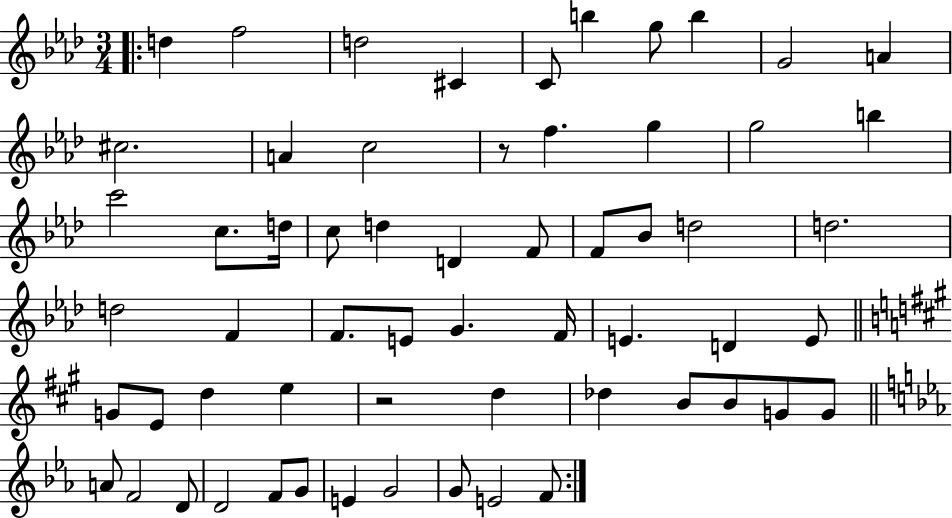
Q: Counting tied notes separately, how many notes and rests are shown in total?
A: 60